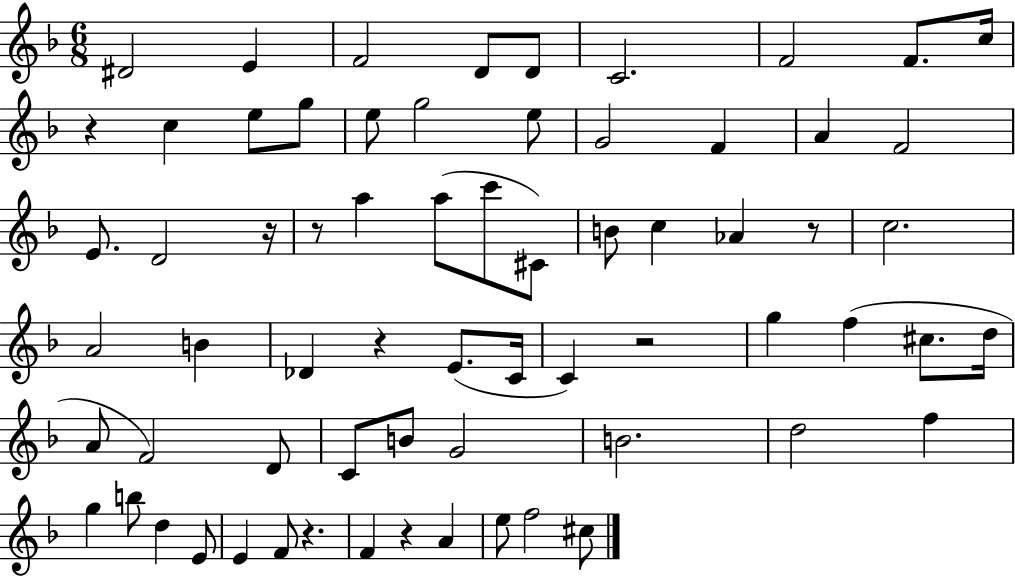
{
  \clef treble
  \numericTimeSignature
  \time 6/8
  \key f \major
  dis'2 e'4 | f'2 d'8 d'8 | c'2. | f'2 f'8. c''16 | \break r4 c''4 e''8 g''8 | e''8 g''2 e''8 | g'2 f'4 | a'4 f'2 | \break e'8. d'2 r16 | r8 a''4 a''8( c'''8 cis'8) | b'8 c''4 aes'4 r8 | c''2. | \break a'2 b'4 | des'4 r4 e'8.( c'16 | c'4) r2 | g''4 f''4( cis''8. d''16 | \break a'8 f'2) d'8 | c'8 b'8 g'2 | b'2. | d''2 f''4 | \break g''4 b''8 d''4 e'8 | e'4 f'8 r4. | f'4 r4 a'4 | e''8 f''2 cis''8 | \break \bar "|."
}